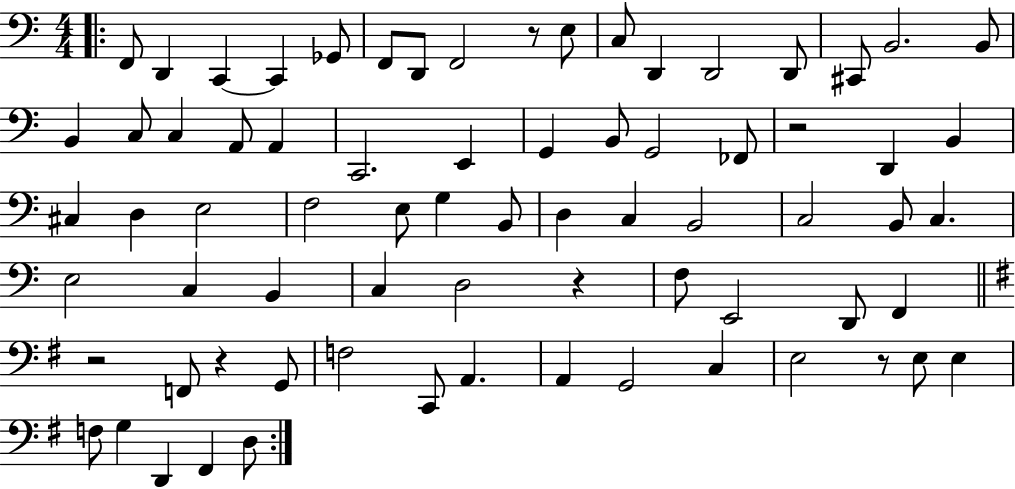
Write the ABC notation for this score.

X:1
T:
M:4/4
L:1/8
K:C clef=bass
|: F,, D,,2 C,,2- C,,2 _G,, | F,, D,, F,,4 z E, | C, D,,2 D,,4 D,, | ^C,, B,,6 B,, |
B,,2 C, C,2 A,, A,,2 | C,,6 E,,2 | G,,2 B,, G,,4 _F,, | z4 D,,2 B,,2 |
^C,2 D,2 E,4 | F,4 E, G,2 B,, | D,2 C,2 B,,4 | C,4 B,, C,3 |
E,4 C,2 B,,2 | C,2 D,4 z2 | F, E,,4 D,, F,,2 ||
K:Em clef=bass
z4 =F,, z2 G,, | =F,4 C,, A,,3 | A,,2 G,,4 C,2 | E,4 z E, E,2 |
=F, G,2 D,,2 ^F,,2 D, :|